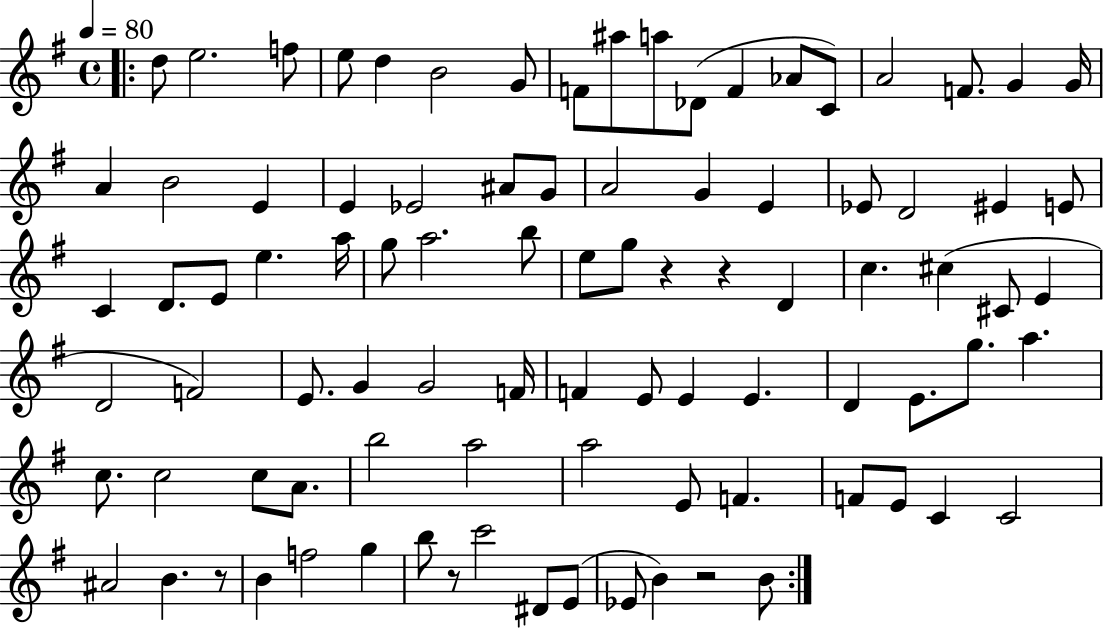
{
  \clef treble
  \time 4/4
  \defaultTimeSignature
  \key g \major
  \tempo 4 = 80
  \repeat volta 2 { \bar ".|:" d''8 e''2. f''8 | e''8 d''4 b'2 g'8 | f'8 ais''8 a''8 des'8( f'4 aes'8 c'8) | a'2 f'8. g'4 g'16 | \break a'4 b'2 e'4 | e'4 ees'2 ais'8 g'8 | a'2 g'4 e'4 | ees'8 d'2 eis'4 e'8 | \break c'4 d'8. e'8 e''4. a''16 | g''8 a''2. b''8 | e''8 g''8 r4 r4 d'4 | c''4. cis''4( cis'8 e'4 | \break d'2 f'2) | e'8. g'4 g'2 f'16 | f'4 e'8 e'4 e'4. | d'4 e'8. g''8. a''4. | \break c''8. c''2 c''8 a'8. | b''2 a''2 | a''2 e'8 f'4. | f'8 e'8 c'4 c'2 | \break ais'2 b'4. r8 | b'4 f''2 g''4 | b''8 r8 c'''2 dis'8 e'8( | ees'8 b'4) r2 b'8 | \break }
}